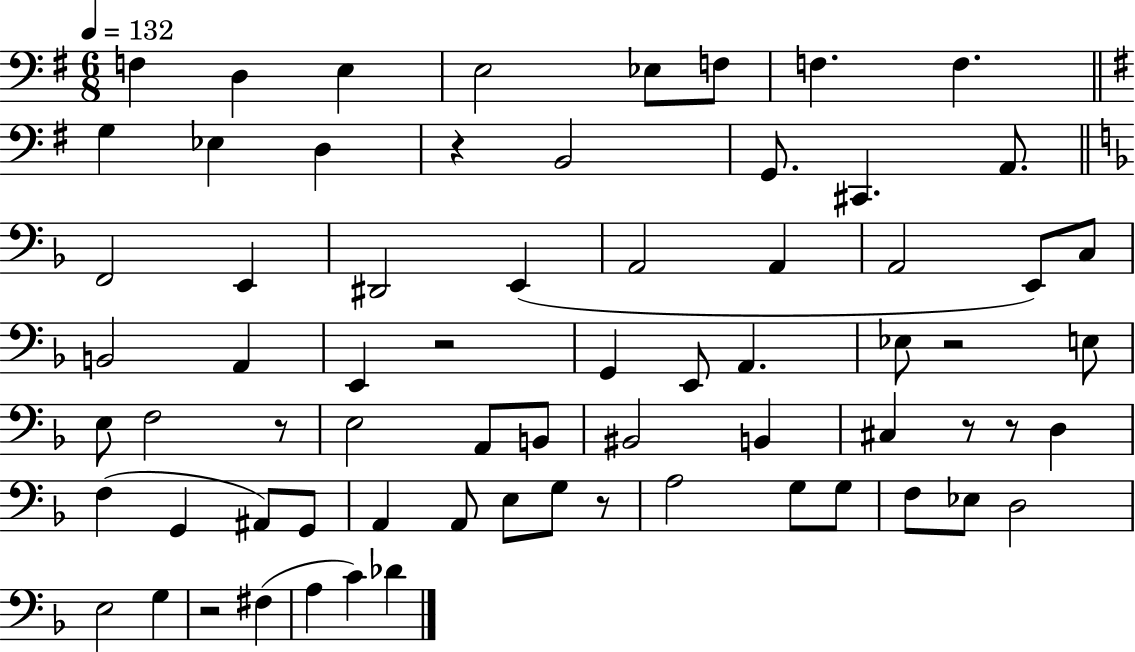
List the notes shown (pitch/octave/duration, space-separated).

F3/q D3/q E3/q E3/h Eb3/e F3/e F3/q. F3/q. G3/q Eb3/q D3/q R/q B2/h G2/e. C#2/q. A2/e. F2/h E2/q D#2/h E2/q A2/h A2/q A2/h E2/e C3/e B2/h A2/q E2/q R/h G2/q E2/e A2/q. Eb3/e R/h E3/e E3/e F3/h R/e E3/h A2/e B2/e B#2/h B2/q C#3/q R/e R/e D3/q F3/q G2/q A#2/e G2/e A2/q A2/e E3/e G3/e R/e A3/h G3/e G3/e F3/e Eb3/e D3/h E3/h G3/q R/h F#3/q A3/q C4/q Db4/q